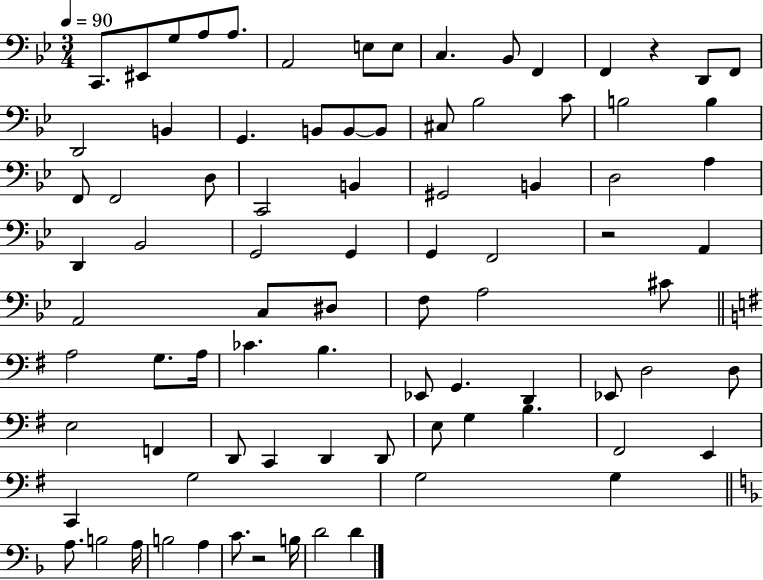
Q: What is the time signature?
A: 3/4